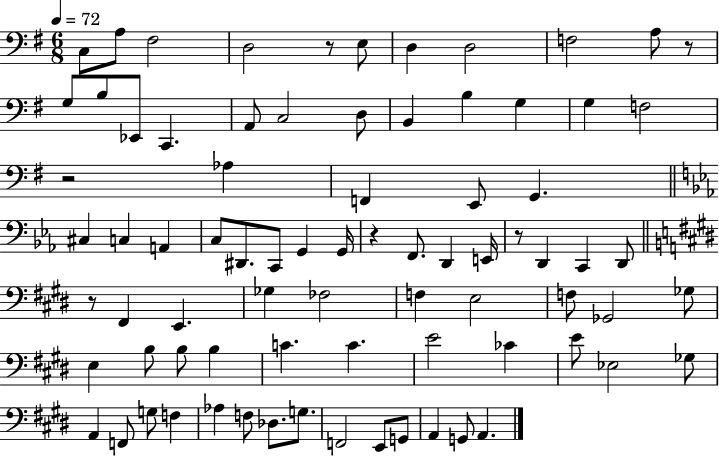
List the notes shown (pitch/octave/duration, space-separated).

C3/e A3/e F#3/h D3/h R/e E3/e D3/q D3/h F3/h A3/e R/e G3/e B3/e Eb2/e C2/q. A2/e C3/h D3/e B2/q B3/q G3/q G3/q F3/h R/h Ab3/q F2/q E2/e G2/q. C#3/q C3/q A2/q C3/e D#2/e. C2/e G2/q G2/s R/q F2/e. D2/q E2/s R/e D2/q C2/q D2/e R/e F#2/q E2/q. Gb3/q Fb3/h F3/q E3/h F3/e Gb2/h Gb3/e E3/q B3/e B3/e B3/q C4/q. C4/q. E4/h Cb4/q E4/e Eb3/h Gb3/e A2/q F2/e G3/e F3/q Ab3/q F3/e Db3/e. G3/e. F2/h E2/e G2/e A2/q G2/e A2/q.